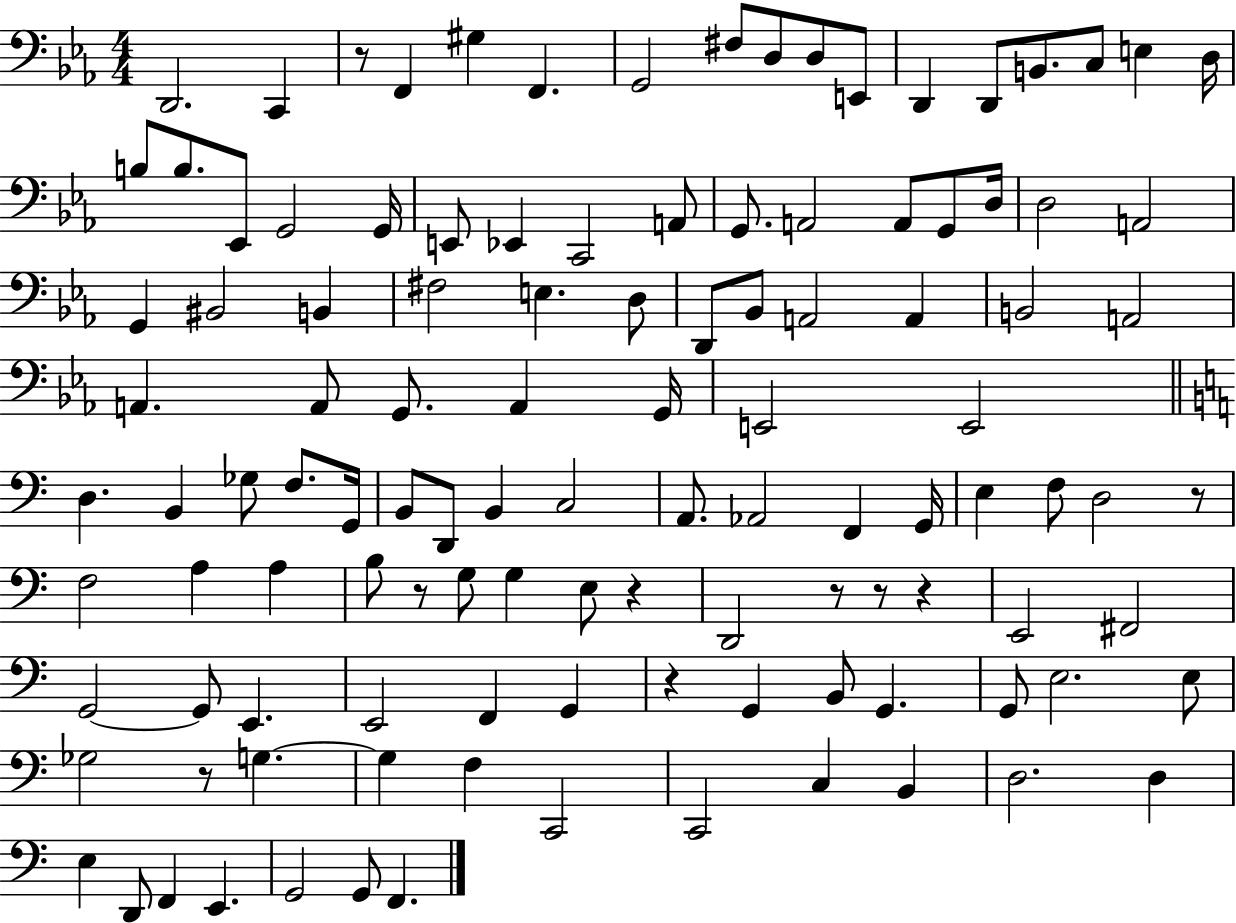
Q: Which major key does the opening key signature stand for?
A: Eb major